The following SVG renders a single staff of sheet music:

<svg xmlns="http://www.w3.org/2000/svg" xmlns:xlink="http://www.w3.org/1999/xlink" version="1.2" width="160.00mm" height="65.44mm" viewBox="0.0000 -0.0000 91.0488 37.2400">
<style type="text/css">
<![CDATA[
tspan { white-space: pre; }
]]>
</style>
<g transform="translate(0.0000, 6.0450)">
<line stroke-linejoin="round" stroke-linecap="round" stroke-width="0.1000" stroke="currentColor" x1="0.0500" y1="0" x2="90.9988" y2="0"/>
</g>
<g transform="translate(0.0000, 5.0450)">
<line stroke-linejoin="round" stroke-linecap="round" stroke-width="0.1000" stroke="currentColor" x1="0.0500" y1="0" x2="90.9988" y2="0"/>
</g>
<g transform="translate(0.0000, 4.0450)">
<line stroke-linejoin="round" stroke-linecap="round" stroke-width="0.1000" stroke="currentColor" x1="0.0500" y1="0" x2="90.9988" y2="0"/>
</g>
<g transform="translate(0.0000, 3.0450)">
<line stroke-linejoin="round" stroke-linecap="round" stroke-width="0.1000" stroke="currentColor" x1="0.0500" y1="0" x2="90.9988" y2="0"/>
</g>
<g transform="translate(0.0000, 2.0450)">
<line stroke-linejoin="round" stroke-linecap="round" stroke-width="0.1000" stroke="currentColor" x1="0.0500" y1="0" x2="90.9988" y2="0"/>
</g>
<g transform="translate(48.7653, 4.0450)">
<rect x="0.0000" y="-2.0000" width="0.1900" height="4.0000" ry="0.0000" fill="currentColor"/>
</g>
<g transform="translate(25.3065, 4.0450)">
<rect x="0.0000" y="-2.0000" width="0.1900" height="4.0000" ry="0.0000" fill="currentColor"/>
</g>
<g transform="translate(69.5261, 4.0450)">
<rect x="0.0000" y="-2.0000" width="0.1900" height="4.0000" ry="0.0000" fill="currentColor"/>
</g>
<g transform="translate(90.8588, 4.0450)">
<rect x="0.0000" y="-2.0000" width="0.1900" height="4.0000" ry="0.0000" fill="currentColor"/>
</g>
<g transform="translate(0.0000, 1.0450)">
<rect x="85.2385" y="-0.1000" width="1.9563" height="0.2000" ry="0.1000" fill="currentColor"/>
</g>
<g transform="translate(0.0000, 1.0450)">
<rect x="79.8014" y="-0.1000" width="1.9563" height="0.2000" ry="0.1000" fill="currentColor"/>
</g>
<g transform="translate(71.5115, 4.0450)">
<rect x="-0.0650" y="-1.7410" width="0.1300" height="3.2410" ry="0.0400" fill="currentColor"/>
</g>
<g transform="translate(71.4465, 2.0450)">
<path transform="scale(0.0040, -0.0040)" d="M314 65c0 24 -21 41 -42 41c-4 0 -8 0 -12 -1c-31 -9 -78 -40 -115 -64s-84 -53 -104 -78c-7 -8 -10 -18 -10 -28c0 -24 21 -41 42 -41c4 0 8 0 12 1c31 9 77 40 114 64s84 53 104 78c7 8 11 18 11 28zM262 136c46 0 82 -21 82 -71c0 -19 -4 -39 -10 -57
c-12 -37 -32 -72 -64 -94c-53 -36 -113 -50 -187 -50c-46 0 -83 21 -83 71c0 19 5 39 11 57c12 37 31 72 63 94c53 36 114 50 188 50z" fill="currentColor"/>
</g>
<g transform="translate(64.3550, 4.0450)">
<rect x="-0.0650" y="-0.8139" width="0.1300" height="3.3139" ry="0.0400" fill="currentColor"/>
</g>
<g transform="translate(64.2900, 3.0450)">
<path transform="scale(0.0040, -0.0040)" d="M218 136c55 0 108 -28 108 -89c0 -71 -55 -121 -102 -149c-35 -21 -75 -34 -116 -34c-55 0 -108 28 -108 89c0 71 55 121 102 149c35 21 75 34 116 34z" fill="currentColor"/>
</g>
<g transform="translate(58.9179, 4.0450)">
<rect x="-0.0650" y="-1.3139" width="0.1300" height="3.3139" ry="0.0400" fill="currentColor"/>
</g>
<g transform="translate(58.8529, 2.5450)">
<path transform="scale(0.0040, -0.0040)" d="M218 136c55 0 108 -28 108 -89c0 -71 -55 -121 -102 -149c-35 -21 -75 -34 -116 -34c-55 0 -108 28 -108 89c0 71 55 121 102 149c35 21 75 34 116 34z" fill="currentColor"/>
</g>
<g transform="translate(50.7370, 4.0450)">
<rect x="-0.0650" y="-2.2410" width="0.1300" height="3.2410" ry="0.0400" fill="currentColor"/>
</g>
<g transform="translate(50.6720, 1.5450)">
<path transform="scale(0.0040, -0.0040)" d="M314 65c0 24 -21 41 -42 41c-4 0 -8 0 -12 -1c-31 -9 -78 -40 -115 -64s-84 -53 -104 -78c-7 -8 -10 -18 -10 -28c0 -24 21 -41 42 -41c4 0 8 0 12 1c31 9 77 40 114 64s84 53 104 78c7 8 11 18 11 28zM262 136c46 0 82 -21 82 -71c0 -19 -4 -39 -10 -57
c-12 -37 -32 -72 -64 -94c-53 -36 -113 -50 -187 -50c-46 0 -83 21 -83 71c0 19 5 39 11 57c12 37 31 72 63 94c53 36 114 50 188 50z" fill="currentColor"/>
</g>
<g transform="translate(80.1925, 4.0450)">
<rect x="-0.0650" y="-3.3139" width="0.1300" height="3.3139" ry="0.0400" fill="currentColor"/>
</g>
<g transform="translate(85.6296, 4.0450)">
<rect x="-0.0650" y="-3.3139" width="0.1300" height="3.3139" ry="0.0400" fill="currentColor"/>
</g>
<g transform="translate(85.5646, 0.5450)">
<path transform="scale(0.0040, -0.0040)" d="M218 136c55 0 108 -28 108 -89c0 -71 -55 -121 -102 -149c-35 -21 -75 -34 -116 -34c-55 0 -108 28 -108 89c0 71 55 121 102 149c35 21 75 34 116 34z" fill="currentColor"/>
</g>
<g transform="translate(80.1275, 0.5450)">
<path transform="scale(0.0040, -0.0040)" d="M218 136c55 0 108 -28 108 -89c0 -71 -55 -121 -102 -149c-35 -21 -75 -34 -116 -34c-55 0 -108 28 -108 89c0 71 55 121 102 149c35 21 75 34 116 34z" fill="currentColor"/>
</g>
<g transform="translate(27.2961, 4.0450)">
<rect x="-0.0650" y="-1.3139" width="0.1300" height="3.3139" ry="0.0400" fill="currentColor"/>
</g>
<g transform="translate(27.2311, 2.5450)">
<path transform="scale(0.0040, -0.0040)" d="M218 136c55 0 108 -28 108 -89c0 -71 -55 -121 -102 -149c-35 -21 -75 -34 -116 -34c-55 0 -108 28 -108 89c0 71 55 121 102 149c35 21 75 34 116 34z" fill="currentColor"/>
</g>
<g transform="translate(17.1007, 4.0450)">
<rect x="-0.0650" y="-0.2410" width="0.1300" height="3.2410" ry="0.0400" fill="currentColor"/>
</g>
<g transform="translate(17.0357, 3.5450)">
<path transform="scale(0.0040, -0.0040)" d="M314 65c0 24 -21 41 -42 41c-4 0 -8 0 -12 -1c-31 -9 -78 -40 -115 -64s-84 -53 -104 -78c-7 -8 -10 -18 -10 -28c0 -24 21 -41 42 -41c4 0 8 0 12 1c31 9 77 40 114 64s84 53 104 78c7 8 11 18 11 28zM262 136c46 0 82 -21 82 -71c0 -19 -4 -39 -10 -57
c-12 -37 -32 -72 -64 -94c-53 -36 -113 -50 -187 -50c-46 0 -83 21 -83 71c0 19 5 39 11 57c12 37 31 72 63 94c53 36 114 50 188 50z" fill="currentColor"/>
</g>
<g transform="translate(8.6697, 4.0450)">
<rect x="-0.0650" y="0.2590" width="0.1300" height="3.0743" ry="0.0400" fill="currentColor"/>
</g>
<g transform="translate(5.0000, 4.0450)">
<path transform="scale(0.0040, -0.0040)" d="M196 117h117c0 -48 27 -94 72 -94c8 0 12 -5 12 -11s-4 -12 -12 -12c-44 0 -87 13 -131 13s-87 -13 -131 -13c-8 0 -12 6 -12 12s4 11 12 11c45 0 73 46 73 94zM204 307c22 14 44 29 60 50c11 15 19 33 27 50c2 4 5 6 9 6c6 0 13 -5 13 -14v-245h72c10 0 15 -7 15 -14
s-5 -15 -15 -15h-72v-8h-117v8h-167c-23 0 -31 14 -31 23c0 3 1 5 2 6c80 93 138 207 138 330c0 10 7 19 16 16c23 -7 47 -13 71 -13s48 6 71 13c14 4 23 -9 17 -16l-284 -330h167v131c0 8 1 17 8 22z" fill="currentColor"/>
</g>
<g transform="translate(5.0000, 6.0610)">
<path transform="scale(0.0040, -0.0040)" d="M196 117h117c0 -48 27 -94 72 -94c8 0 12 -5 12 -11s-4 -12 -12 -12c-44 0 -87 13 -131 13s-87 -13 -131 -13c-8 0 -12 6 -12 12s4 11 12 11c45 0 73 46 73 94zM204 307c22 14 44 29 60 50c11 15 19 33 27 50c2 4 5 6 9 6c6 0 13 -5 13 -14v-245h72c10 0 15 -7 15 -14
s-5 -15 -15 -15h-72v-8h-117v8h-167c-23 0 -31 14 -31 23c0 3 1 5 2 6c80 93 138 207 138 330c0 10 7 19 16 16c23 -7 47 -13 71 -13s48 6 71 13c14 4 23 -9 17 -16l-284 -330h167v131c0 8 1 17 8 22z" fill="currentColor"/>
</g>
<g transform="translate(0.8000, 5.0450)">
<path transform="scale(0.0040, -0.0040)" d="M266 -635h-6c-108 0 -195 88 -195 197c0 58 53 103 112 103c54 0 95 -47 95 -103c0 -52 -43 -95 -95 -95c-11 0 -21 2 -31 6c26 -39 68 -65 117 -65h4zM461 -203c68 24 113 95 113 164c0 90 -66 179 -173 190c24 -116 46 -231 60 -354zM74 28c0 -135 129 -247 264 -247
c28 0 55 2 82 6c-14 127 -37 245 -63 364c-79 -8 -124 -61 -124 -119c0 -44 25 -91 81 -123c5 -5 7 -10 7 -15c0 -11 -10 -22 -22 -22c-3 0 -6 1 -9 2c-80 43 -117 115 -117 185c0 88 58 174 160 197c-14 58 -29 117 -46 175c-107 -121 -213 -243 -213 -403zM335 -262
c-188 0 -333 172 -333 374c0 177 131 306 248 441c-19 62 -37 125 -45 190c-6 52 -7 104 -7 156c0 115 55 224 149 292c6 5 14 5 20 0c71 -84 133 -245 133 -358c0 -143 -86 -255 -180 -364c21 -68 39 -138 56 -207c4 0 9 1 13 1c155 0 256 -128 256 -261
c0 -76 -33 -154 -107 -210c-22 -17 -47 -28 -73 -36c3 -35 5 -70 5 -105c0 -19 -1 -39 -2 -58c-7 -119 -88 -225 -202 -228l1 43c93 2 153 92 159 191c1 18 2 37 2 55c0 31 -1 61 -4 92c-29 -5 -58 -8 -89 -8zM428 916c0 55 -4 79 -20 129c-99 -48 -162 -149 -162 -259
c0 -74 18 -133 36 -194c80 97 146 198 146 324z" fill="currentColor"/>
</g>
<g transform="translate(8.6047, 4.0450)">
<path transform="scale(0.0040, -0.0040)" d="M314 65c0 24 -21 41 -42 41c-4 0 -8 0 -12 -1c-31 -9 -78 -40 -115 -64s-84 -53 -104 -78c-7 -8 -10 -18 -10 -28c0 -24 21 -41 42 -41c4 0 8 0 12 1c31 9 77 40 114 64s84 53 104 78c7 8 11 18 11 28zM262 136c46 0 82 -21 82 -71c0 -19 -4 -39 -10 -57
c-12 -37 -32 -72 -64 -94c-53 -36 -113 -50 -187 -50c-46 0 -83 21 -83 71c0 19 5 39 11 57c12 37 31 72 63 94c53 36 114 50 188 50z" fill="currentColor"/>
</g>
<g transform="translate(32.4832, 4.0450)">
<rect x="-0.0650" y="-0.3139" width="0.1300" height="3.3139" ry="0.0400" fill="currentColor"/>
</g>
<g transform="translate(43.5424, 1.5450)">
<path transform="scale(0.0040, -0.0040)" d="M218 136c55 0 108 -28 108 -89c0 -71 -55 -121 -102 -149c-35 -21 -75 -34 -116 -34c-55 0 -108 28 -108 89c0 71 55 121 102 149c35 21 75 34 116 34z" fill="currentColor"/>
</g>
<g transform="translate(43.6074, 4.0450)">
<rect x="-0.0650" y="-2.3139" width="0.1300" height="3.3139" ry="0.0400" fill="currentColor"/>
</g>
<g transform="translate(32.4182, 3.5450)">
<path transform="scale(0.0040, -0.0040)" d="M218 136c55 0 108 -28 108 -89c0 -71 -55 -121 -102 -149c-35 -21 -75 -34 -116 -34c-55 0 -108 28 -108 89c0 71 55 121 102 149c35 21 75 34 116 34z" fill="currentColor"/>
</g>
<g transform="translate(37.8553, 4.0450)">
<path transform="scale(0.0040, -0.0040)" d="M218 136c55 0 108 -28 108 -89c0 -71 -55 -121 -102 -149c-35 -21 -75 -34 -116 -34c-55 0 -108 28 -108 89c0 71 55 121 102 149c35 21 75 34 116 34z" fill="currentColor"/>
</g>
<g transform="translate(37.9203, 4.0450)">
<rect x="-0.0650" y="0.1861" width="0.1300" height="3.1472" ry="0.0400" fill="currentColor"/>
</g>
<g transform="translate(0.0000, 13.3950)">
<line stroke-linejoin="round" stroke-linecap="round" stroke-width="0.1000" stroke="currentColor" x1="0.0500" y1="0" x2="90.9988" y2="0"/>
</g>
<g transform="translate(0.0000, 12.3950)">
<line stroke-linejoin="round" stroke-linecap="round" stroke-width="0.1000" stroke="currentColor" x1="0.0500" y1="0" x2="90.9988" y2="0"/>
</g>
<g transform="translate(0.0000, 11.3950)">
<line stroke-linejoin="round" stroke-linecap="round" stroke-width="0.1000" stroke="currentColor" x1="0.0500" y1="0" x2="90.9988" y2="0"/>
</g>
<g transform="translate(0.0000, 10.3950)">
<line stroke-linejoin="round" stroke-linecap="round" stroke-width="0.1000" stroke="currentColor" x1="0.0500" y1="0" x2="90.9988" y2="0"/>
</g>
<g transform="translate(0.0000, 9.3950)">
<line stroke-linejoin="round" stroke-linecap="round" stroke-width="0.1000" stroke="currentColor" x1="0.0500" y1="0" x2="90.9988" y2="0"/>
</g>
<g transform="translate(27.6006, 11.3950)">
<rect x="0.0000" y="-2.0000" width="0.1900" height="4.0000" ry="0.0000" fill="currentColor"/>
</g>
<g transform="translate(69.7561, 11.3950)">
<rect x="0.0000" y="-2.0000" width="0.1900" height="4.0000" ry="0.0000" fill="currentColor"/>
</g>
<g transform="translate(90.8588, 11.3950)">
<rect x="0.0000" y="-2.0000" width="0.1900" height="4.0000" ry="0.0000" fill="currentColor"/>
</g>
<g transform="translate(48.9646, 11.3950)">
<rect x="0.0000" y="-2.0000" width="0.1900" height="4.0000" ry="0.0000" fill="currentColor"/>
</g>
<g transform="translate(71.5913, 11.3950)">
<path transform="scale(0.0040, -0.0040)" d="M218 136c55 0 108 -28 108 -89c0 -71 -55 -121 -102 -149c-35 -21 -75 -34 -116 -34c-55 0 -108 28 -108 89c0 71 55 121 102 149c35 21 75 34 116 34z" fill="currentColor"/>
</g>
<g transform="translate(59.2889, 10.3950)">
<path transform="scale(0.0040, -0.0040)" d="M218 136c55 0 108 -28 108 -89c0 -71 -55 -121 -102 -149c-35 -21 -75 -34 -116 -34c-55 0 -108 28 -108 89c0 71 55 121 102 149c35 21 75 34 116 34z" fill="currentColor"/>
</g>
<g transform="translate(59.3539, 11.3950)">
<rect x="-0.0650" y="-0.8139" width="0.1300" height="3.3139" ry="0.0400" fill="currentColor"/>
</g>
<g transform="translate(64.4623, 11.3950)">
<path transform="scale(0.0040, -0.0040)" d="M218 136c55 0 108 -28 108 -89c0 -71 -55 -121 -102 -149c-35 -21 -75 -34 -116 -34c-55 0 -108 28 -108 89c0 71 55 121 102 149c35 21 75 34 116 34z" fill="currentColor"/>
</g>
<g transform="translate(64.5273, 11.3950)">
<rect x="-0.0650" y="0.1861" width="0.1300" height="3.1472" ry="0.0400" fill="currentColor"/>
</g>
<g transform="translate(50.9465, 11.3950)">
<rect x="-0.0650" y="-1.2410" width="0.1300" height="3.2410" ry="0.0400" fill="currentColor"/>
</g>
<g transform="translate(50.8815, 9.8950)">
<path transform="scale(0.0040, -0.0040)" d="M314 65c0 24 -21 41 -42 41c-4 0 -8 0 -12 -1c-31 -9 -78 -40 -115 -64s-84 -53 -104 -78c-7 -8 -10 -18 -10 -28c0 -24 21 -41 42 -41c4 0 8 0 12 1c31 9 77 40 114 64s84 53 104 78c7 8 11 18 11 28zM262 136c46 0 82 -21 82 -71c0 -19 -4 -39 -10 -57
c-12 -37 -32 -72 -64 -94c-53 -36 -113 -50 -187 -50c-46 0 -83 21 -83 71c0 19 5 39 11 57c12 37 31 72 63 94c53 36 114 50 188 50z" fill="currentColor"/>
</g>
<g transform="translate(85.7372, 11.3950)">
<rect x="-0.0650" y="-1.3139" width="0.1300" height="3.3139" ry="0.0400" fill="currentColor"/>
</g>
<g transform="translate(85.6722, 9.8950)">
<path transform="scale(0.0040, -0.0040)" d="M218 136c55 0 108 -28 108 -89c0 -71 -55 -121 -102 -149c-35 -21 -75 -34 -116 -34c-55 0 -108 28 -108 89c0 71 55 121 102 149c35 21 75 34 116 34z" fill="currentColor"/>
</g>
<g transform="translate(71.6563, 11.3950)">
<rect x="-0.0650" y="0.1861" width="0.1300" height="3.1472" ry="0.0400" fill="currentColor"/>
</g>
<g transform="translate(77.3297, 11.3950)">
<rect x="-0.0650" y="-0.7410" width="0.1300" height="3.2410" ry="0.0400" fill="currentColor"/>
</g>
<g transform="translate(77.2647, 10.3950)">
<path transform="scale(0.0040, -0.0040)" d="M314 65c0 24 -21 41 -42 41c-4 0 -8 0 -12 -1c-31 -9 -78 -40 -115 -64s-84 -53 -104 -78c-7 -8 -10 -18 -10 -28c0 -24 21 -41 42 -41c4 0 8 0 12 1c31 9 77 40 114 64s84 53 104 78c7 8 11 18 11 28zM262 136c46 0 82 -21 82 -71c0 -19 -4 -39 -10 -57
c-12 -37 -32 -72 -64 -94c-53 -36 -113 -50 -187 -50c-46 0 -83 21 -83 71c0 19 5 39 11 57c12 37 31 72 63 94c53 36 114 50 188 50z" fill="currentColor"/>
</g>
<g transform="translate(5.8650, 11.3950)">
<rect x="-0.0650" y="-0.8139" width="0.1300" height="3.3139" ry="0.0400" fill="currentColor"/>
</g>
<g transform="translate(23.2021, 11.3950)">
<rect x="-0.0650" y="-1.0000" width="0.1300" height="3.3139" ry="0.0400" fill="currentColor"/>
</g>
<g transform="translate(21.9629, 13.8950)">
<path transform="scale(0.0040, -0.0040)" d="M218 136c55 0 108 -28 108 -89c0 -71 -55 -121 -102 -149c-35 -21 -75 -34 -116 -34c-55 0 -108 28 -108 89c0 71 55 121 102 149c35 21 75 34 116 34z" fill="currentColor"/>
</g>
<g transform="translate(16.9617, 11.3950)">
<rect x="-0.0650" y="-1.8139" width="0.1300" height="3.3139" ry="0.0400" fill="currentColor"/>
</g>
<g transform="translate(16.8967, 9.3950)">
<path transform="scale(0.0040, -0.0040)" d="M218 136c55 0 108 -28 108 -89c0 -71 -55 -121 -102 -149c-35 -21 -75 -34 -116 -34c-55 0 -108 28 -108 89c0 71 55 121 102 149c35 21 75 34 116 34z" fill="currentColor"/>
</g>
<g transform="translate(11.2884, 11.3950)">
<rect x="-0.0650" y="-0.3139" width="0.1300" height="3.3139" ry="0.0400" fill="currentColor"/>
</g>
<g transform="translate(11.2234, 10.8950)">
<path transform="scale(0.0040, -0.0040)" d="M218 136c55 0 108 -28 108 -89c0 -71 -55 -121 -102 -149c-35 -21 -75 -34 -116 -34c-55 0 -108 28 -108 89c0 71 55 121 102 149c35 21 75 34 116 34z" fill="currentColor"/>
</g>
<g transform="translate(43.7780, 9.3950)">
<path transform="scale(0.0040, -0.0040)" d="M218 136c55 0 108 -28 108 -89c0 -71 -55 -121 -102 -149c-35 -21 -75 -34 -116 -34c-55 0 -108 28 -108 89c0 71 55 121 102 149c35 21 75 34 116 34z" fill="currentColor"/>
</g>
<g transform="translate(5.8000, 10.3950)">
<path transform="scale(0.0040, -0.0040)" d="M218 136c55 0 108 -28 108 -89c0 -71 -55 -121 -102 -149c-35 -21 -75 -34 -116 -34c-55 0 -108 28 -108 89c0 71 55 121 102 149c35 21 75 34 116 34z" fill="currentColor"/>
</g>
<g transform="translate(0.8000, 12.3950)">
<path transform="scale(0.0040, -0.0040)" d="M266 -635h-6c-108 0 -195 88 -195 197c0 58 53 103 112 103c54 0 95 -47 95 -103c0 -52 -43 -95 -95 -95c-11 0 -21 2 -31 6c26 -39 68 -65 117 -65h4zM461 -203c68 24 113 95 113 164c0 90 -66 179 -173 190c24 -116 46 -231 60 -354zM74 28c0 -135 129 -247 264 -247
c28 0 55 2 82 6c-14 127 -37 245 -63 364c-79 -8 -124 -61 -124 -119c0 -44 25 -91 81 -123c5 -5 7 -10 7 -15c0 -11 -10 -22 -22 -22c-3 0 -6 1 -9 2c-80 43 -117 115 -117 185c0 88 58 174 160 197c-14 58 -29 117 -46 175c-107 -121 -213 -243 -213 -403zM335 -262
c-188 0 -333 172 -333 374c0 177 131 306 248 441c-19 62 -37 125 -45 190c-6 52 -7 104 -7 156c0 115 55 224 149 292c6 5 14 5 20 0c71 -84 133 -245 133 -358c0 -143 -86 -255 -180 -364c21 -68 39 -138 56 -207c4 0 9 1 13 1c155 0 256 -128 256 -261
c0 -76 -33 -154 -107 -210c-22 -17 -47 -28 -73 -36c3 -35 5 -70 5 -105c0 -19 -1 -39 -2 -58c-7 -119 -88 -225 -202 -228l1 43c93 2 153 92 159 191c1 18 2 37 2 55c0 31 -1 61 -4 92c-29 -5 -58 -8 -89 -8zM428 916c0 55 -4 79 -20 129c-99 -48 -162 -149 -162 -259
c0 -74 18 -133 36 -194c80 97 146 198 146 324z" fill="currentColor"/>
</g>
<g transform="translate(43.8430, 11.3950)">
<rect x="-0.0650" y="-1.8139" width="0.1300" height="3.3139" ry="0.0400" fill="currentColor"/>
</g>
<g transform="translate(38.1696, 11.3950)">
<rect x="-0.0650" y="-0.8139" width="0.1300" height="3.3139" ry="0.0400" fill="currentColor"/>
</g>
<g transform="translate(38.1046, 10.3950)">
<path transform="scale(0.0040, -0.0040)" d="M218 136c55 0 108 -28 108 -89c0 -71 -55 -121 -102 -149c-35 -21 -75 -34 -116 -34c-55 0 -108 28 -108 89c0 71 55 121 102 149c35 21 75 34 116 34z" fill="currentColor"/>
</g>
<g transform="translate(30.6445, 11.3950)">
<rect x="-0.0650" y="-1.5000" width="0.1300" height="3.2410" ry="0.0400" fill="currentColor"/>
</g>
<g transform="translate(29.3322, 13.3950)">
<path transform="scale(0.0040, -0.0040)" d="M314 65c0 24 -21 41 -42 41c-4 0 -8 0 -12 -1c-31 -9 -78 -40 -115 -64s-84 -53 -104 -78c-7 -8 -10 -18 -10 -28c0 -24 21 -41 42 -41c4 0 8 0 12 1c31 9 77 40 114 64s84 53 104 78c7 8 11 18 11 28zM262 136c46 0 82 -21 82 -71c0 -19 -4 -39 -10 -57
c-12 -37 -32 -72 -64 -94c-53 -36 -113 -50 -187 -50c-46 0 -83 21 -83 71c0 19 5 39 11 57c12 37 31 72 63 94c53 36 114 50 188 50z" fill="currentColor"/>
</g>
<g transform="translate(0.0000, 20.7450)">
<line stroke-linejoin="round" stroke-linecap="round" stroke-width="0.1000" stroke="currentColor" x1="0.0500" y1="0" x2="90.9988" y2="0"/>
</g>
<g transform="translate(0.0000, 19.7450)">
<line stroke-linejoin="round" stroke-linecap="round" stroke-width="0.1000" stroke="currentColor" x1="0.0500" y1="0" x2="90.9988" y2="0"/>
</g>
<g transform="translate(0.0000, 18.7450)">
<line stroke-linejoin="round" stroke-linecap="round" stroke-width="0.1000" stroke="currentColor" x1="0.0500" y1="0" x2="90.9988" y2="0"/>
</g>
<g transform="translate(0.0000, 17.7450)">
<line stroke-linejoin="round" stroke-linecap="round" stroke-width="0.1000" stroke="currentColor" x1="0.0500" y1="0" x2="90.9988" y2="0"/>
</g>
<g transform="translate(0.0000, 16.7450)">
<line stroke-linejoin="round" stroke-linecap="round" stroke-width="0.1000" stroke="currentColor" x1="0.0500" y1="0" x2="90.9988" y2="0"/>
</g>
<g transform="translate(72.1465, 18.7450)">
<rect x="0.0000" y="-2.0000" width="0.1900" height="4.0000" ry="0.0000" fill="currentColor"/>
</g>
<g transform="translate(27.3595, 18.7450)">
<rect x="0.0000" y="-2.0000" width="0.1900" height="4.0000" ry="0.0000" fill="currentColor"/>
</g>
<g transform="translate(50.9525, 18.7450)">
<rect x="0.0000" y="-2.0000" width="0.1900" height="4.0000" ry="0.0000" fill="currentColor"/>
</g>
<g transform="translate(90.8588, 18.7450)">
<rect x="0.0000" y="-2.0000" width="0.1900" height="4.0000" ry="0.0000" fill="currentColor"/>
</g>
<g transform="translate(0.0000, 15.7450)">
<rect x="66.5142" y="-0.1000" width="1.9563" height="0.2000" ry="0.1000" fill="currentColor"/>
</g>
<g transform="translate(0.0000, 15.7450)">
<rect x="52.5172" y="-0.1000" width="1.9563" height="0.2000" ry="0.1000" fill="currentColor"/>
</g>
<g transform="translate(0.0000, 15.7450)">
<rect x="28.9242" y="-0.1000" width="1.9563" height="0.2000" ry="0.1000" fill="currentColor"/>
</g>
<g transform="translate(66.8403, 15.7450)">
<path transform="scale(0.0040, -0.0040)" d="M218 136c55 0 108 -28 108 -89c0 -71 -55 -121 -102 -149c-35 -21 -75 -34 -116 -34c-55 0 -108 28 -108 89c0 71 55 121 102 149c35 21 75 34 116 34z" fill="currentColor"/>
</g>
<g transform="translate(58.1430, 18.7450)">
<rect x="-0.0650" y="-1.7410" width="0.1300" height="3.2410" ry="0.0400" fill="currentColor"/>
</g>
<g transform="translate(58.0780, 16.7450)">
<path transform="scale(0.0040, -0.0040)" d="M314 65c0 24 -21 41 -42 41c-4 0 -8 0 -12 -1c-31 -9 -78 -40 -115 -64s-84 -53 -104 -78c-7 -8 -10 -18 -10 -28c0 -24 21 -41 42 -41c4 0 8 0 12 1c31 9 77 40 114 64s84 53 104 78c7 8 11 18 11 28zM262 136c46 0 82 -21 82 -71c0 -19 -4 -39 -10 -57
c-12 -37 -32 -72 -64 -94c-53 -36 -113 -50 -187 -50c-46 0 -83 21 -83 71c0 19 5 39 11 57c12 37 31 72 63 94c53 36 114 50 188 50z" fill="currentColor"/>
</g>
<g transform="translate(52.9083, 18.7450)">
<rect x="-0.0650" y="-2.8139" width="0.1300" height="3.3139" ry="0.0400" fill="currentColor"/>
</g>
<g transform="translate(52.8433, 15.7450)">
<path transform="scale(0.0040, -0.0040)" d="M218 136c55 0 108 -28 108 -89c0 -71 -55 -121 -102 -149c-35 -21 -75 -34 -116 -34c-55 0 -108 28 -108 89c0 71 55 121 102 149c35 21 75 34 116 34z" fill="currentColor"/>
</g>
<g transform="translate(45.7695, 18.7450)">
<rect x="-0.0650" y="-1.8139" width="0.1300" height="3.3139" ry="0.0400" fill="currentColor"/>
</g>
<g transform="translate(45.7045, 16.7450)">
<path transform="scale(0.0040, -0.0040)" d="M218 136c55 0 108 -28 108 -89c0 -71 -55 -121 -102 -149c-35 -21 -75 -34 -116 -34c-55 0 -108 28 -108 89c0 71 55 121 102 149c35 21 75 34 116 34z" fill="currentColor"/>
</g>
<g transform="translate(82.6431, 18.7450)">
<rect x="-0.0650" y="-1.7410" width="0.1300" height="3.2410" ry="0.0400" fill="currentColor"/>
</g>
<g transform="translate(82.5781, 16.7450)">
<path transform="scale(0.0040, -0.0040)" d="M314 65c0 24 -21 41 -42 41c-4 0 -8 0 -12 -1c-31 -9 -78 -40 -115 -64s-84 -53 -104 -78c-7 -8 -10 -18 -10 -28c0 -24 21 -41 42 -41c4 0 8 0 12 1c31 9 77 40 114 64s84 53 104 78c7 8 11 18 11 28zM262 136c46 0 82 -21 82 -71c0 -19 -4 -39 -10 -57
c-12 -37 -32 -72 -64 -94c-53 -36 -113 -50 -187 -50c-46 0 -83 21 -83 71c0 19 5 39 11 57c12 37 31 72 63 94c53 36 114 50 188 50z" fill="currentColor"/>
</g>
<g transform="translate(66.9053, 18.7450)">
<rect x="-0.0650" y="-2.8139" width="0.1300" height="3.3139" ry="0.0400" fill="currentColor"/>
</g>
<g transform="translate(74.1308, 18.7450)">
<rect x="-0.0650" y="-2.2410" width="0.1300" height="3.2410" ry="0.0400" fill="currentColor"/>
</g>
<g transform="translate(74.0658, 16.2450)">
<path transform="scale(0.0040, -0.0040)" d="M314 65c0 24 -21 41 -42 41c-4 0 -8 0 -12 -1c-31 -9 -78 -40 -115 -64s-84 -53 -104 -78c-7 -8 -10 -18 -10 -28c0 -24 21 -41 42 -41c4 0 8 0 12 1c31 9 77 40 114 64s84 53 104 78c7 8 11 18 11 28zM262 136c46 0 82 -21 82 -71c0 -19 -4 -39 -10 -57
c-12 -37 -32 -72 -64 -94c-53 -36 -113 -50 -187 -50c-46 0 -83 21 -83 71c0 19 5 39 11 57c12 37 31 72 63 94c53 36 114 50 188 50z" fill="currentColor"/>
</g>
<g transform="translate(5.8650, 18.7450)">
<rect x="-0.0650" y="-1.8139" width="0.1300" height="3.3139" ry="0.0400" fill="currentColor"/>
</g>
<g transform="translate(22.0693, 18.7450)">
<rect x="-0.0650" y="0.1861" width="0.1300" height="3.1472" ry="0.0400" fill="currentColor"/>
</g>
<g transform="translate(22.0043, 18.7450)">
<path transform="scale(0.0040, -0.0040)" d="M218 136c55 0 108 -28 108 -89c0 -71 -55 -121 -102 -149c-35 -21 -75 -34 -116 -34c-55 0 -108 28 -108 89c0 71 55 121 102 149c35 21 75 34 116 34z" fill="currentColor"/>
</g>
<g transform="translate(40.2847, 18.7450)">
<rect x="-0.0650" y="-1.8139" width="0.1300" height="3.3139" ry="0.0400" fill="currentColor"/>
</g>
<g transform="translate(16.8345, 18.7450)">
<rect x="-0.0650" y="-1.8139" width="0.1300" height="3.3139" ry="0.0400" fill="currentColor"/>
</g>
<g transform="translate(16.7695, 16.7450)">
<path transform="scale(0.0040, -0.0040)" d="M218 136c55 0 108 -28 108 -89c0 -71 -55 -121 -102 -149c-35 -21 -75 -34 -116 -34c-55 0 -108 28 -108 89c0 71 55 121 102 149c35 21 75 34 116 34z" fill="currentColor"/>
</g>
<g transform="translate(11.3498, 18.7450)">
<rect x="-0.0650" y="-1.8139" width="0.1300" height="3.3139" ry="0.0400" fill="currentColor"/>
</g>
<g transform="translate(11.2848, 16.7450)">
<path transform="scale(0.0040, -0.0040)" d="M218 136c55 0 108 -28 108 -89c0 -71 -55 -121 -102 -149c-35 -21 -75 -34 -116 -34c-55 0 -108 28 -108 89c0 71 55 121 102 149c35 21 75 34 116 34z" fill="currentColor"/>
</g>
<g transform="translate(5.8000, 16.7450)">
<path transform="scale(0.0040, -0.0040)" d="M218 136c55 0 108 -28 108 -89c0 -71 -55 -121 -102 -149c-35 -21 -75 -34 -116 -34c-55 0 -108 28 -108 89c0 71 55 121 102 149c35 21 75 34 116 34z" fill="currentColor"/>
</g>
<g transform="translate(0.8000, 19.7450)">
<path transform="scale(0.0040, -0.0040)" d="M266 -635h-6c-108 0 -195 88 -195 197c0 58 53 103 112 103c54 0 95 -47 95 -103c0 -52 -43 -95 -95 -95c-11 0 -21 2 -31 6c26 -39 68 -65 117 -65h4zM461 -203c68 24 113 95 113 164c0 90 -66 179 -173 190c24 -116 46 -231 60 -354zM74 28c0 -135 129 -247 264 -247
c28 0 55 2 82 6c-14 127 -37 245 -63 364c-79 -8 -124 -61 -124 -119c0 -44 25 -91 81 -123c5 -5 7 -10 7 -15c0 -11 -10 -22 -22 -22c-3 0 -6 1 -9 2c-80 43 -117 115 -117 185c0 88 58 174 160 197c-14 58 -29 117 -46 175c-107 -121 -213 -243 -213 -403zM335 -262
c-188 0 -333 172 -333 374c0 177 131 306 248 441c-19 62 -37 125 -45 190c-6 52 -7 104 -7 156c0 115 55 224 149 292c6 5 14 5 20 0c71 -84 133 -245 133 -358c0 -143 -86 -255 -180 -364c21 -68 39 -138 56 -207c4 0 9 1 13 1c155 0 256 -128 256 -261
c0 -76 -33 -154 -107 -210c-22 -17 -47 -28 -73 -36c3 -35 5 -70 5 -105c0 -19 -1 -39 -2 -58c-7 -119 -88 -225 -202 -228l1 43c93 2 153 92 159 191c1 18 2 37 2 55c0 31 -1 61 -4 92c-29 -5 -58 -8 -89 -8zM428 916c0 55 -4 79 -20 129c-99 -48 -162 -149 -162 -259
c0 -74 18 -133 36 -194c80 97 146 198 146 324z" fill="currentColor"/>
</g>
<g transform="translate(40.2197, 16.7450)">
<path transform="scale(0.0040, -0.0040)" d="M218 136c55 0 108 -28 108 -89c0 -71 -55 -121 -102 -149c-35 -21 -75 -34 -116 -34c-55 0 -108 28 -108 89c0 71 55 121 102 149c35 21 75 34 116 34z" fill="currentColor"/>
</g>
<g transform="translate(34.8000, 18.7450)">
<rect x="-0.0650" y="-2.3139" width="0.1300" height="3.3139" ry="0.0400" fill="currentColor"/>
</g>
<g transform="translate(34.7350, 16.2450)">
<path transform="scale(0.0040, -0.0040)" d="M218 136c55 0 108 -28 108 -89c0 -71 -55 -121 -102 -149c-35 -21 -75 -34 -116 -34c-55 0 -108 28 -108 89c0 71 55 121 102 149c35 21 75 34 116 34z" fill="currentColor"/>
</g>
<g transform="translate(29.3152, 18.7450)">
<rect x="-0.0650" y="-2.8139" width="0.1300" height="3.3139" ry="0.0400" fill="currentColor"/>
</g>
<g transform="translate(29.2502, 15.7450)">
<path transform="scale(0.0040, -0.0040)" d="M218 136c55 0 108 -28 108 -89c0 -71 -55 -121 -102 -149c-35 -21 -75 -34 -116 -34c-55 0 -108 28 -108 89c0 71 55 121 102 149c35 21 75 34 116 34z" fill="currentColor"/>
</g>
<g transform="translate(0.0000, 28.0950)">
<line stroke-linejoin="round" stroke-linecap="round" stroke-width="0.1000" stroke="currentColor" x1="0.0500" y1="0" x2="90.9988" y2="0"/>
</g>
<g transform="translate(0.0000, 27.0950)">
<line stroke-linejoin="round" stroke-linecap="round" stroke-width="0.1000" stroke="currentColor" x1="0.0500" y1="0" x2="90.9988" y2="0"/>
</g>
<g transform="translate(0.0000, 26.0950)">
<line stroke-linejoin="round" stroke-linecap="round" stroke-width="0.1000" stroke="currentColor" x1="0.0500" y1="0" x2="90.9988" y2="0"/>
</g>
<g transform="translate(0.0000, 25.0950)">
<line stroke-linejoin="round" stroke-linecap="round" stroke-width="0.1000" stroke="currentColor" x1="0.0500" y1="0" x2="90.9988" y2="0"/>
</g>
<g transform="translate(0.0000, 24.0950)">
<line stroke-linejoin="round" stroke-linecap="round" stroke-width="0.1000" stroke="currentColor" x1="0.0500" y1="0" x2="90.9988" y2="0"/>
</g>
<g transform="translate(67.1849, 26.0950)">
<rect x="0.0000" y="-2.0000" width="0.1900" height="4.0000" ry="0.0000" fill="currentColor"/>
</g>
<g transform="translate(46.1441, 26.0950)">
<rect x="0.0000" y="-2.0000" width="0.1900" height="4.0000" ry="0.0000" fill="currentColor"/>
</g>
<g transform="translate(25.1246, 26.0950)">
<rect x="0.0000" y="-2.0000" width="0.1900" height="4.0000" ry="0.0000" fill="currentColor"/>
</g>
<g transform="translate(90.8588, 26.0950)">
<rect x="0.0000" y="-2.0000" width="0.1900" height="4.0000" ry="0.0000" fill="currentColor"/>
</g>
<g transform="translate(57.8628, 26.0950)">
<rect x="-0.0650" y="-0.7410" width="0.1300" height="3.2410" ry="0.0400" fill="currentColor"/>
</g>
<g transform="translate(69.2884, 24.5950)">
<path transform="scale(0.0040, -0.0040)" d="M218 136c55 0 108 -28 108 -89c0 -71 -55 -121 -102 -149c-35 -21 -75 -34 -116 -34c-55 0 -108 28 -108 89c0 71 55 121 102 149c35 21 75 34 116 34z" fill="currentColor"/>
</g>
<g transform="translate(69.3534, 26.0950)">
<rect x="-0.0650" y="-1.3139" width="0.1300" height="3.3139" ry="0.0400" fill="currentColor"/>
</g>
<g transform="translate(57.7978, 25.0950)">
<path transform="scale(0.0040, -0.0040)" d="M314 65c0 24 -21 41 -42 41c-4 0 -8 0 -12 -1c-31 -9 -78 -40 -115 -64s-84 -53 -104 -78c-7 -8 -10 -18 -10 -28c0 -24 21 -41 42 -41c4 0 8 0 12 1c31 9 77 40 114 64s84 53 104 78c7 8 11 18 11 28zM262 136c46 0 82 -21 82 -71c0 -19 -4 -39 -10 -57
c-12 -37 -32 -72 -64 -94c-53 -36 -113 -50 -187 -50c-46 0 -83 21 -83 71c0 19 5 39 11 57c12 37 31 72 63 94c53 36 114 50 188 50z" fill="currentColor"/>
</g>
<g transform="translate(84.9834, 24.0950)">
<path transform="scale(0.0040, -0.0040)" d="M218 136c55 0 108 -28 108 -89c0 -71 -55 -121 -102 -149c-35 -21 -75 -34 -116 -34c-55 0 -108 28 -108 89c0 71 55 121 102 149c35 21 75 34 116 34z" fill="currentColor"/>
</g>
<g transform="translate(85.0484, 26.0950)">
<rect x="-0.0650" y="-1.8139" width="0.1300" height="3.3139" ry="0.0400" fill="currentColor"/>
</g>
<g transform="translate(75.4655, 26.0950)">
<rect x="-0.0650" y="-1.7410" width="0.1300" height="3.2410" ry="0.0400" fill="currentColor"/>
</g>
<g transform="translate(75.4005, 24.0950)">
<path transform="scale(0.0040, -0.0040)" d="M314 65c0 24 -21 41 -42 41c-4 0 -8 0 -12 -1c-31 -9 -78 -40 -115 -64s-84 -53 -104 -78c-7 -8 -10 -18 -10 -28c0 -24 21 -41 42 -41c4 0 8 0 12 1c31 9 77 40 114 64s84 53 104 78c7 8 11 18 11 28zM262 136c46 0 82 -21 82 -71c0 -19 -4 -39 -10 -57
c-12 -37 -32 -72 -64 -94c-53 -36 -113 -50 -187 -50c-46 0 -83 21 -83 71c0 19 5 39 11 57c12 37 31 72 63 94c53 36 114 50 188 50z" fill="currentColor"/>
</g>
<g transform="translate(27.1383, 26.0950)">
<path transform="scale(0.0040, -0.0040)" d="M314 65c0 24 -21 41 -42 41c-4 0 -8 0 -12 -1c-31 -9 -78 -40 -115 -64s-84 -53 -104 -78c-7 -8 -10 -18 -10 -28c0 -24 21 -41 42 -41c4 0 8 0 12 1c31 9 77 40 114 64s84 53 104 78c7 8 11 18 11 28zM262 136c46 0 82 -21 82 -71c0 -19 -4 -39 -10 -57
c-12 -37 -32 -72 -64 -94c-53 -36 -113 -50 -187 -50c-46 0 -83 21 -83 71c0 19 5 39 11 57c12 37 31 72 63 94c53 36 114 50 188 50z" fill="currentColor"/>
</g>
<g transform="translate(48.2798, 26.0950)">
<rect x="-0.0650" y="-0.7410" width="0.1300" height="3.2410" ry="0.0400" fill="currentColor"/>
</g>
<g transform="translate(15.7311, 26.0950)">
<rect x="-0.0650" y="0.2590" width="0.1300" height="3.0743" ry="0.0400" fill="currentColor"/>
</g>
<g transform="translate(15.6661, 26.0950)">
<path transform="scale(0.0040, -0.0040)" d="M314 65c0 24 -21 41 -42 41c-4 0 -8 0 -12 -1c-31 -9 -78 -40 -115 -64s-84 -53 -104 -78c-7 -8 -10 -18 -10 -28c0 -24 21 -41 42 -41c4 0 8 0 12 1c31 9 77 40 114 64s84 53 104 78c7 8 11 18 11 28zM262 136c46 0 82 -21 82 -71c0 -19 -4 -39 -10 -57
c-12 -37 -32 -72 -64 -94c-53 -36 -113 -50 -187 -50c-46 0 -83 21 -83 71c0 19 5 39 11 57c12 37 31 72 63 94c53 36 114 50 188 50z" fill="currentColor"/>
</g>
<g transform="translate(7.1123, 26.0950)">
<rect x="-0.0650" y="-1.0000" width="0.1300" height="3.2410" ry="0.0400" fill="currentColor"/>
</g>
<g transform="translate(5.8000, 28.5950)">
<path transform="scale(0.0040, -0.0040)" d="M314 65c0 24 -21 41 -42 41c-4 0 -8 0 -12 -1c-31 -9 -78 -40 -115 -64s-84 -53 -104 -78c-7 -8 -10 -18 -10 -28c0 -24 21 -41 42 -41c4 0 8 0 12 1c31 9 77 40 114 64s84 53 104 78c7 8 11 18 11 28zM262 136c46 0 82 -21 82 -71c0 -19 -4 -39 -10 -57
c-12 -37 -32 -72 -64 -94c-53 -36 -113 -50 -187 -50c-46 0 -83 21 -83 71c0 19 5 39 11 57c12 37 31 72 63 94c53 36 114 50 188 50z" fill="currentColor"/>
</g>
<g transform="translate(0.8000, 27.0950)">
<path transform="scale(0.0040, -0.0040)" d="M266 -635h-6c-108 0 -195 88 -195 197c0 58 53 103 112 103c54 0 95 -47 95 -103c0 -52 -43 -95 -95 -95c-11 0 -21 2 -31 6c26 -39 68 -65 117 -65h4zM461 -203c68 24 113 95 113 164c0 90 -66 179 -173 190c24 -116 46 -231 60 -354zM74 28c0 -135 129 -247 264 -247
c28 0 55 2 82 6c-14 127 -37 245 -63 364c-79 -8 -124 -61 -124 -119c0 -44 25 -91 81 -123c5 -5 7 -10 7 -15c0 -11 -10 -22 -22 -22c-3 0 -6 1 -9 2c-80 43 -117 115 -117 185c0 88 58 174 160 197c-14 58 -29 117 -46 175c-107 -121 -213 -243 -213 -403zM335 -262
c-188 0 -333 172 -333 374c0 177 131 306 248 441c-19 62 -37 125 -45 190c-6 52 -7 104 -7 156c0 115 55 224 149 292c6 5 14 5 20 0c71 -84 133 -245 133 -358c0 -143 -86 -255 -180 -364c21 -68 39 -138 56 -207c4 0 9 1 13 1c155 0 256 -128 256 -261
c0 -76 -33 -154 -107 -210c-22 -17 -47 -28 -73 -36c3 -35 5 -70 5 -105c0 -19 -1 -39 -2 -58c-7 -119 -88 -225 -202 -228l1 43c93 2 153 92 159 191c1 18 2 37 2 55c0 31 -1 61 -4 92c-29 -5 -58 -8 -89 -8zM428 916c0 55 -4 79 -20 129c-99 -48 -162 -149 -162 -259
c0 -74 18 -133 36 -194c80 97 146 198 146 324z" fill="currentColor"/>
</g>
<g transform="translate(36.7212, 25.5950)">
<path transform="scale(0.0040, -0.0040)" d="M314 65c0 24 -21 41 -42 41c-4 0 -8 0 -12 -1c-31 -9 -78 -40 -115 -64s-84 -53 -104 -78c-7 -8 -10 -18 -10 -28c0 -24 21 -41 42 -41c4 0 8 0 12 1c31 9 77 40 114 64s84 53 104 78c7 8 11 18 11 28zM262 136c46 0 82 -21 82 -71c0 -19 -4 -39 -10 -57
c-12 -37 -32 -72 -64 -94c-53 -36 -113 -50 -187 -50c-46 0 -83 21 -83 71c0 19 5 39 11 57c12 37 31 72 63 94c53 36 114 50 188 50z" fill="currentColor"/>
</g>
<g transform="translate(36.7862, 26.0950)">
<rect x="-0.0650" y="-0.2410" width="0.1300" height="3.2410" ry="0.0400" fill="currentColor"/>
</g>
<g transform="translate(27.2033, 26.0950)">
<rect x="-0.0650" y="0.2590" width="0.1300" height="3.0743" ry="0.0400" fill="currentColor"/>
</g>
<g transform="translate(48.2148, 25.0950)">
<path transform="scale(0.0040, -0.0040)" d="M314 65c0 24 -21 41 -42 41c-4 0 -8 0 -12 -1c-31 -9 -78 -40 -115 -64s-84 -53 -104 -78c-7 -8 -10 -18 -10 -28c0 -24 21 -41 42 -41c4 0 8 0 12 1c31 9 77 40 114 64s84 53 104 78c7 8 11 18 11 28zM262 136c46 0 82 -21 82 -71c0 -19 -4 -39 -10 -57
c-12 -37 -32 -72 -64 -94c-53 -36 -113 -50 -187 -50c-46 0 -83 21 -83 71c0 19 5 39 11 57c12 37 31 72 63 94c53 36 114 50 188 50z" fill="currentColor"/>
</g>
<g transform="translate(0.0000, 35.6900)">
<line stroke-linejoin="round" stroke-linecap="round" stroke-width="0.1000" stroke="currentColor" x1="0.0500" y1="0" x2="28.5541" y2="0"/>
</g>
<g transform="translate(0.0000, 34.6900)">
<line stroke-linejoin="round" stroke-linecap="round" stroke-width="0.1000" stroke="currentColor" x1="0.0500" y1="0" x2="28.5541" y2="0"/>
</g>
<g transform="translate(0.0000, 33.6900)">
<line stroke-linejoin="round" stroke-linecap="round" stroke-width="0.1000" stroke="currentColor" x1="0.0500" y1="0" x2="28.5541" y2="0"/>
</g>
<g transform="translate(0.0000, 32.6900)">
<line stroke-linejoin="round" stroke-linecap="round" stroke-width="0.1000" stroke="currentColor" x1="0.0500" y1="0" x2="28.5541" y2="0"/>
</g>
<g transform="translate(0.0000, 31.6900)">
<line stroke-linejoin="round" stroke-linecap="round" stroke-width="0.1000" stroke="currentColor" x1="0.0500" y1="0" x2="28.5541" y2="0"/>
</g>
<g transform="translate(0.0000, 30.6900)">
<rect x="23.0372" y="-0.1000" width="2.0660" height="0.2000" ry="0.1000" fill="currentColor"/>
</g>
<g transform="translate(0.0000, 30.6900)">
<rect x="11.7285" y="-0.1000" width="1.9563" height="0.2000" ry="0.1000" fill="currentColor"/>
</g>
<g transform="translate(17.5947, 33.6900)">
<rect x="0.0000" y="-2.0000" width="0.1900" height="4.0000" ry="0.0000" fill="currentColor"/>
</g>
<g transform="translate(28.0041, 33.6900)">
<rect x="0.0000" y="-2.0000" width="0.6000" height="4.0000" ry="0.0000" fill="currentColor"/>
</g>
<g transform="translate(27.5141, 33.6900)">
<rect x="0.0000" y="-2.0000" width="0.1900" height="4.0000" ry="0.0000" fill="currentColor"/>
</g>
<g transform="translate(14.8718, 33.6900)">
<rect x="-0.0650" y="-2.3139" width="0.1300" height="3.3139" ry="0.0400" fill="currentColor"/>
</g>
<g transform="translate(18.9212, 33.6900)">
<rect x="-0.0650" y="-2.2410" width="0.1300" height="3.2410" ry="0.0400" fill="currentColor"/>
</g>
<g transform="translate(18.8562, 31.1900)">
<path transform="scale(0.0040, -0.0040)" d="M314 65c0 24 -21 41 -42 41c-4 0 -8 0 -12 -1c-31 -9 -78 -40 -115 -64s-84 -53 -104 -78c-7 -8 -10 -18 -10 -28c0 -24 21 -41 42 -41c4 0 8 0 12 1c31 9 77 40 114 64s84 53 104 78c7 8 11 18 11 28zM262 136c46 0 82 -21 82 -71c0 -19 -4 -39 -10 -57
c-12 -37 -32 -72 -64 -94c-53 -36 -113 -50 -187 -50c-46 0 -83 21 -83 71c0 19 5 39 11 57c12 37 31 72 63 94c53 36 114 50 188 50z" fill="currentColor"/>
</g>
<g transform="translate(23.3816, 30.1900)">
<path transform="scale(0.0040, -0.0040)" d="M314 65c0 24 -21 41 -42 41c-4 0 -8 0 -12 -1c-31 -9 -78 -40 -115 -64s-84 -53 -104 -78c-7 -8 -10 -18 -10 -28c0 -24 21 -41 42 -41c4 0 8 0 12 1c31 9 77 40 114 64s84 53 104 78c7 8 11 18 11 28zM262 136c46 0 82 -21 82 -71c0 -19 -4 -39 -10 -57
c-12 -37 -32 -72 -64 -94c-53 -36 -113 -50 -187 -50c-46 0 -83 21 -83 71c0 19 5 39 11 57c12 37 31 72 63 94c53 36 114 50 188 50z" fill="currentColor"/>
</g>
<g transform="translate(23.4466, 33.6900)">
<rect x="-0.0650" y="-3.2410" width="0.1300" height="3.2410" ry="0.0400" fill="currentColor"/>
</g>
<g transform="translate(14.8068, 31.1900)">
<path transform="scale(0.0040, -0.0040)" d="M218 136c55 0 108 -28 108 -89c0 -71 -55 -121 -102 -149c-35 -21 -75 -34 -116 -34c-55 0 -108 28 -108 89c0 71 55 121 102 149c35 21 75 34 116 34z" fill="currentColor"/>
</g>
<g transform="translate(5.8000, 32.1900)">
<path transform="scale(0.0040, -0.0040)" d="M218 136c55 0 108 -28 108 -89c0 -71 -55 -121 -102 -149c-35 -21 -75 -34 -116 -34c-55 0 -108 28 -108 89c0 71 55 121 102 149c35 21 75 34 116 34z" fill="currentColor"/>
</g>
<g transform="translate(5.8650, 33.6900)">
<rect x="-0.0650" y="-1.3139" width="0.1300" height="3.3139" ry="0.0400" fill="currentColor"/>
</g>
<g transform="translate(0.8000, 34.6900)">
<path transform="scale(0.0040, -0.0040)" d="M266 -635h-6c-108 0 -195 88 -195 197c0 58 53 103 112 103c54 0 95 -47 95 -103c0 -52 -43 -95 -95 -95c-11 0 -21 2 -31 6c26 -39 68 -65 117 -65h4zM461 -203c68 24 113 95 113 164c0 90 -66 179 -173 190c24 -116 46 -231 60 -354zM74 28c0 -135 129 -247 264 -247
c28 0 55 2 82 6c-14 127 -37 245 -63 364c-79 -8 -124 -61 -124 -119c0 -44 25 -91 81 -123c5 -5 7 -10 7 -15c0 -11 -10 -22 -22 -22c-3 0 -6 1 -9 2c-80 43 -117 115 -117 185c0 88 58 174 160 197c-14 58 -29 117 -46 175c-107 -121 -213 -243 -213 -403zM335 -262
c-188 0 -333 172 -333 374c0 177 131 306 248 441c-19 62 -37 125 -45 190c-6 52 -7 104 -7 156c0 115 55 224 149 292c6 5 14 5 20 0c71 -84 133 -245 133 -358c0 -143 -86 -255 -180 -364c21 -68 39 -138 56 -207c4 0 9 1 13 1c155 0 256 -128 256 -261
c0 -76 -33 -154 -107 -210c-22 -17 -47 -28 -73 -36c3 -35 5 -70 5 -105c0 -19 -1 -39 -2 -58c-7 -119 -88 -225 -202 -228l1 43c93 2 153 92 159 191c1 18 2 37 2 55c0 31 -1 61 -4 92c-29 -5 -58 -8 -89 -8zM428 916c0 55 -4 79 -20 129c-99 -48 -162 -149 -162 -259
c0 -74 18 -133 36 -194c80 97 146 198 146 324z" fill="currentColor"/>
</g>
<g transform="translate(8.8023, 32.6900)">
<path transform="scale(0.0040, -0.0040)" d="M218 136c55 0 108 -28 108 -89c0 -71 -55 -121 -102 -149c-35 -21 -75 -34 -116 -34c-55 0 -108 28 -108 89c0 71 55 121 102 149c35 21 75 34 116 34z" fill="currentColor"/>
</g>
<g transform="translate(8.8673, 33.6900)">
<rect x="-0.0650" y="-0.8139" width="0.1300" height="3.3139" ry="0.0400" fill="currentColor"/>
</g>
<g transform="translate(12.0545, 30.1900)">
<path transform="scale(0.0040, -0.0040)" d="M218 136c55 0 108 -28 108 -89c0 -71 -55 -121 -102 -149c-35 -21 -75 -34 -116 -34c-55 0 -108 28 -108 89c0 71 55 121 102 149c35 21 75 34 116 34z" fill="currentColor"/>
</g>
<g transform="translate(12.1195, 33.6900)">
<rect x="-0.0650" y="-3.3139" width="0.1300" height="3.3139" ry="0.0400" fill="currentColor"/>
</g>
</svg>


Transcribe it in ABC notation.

X:1
T:
M:4/4
L:1/8
K:C
B4 c4 | e2 c2 B2 g2 | g4 e2 d2 | f4 b2 b2 |
d2 c2 f2 D2 | E4 d2 f2 | e4 d2 B2 | B2 d4 e2 |
f2 f2 f2 B2 | a2 g2 f2 f2 | a2 f4 a2 | g4 f4 |
D4 B4 | B4 c4 | d4 d4 | e2 f4 f2 |
e2 d2 b2 g2 | g4 b4 |]